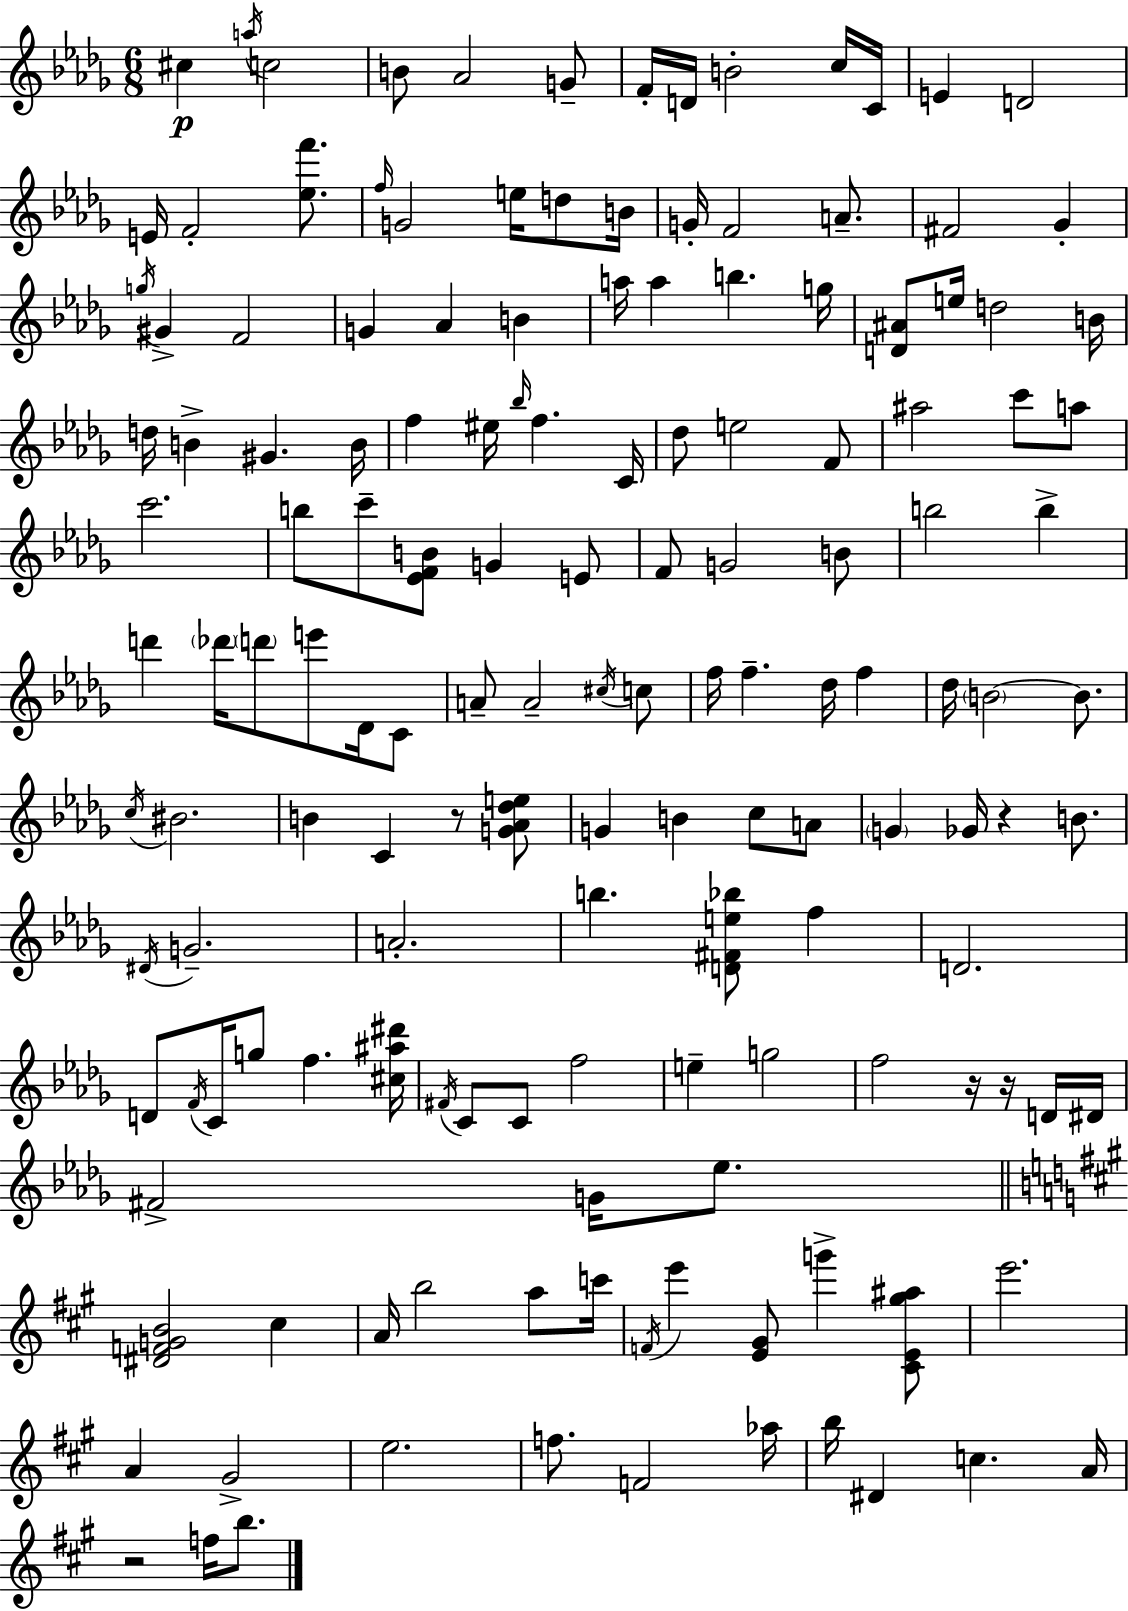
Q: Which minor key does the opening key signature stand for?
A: Bb minor